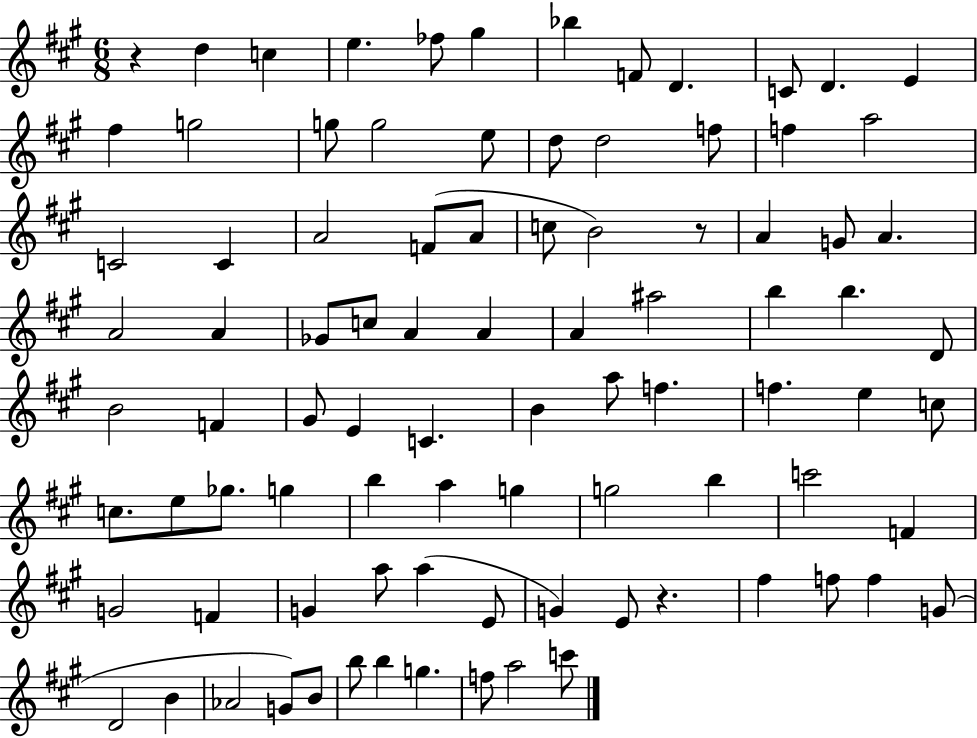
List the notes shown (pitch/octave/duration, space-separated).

R/q D5/q C5/q E5/q. Fb5/e G#5/q Bb5/q F4/e D4/q. C4/e D4/q. E4/q F#5/q G5/h G5/e G5/h E5/e D5/e D5/h F5/e F5/q A5/h C4/h C4/q A4/h F4/e A4/e C5/e B4/h R/e A4/q G4/e A4/q. A4/h A4/q Gb4/e C5/e A4/q A4/q A4/q A#5/h B5/q B5/q. D4/e B4/h F4/q G#4/e E4/q C4/q. B4/q A5/e F5/q. F5/q. E5/q C5/e C5/e. E5/e Gb5/e. G5/q B5/q A5/q G5/q G5/h B5/q C6/h F4/q G4/h F4/q G4/q A5/e A5/q E4/e G4/q E4/e R/q. F#5/q F5/e F5/q G4/e D4/h B4/q Ab4/h G4/e B4/e B5/e B5/q G5/q. F5/e A5/h C6/e